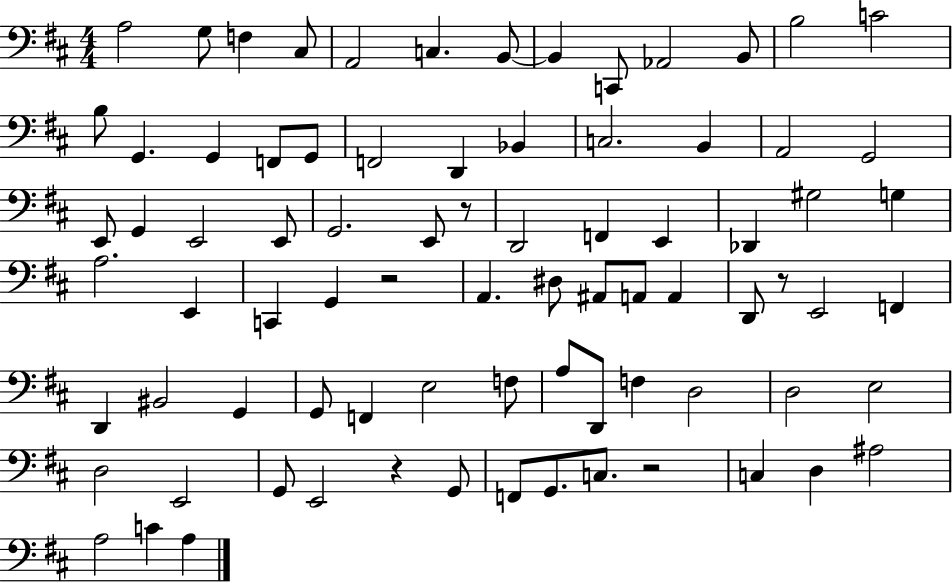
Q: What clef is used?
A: bass